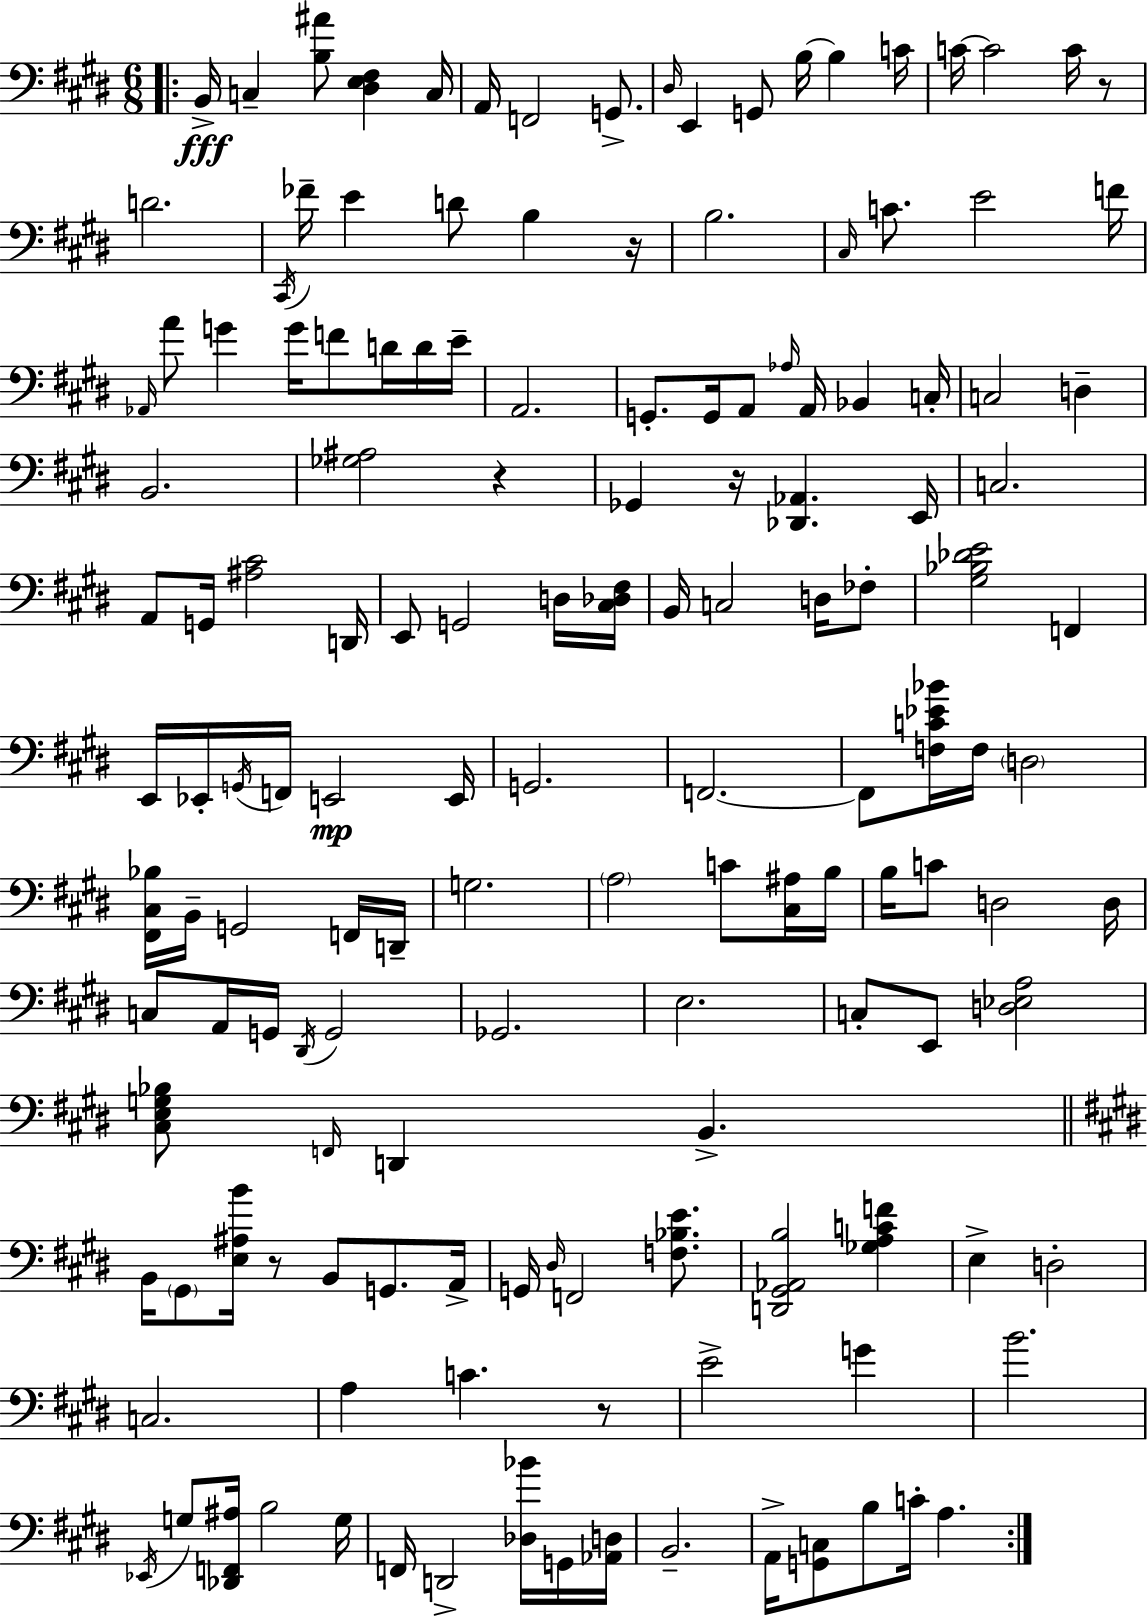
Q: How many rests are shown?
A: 6